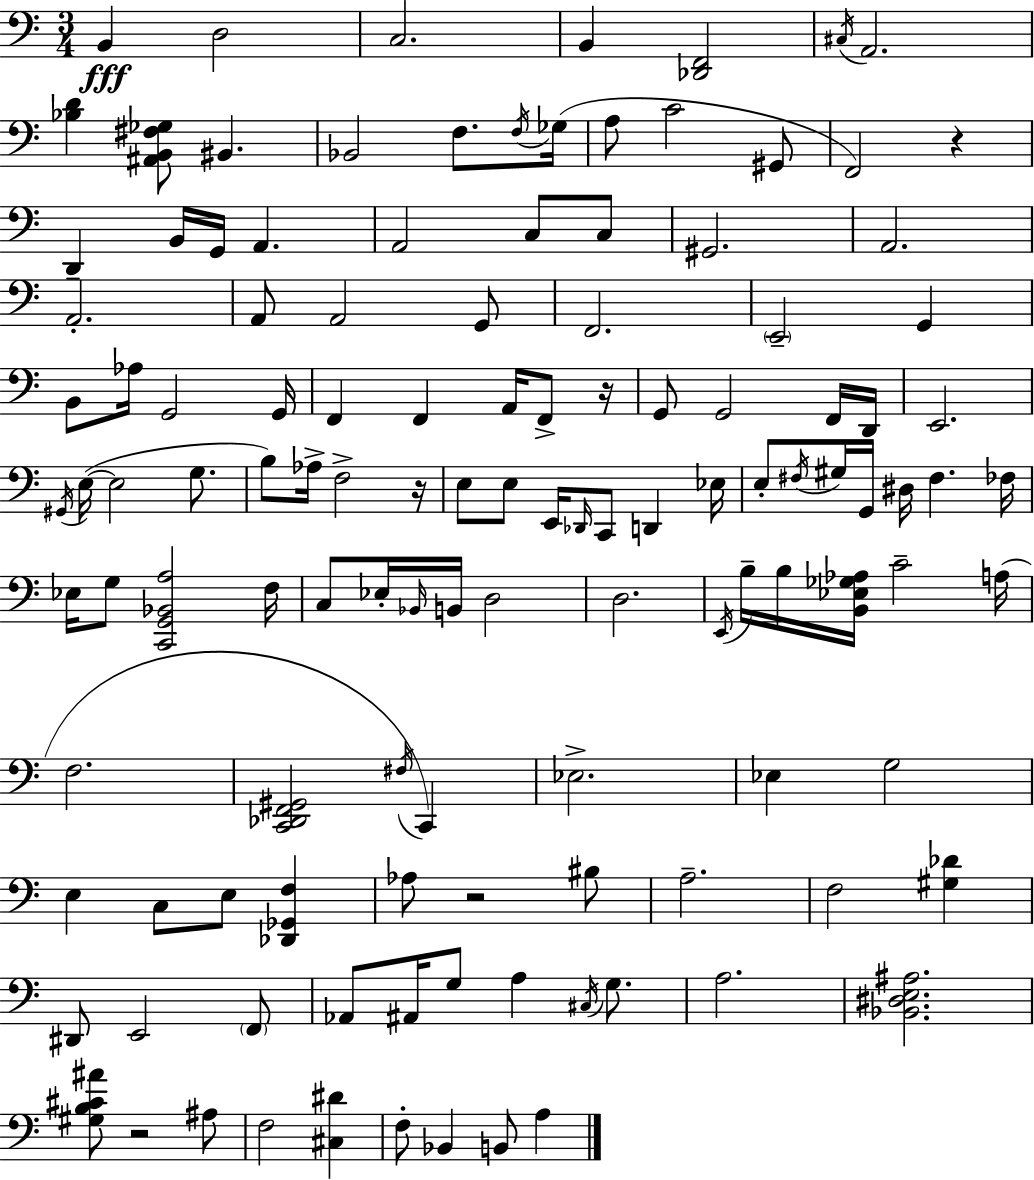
{
  \clef bass
  \numericTimeSignature
  \time 3/4
  \key c \major
  b,4\fff d2 | c2. | b,4 <des, f,>2 | \acciaccatura { cis16 } a,2. | \break <bes d'>4 <ais, b, fis ges>8 bis,4. | bes,2 f8. \acciaccatura { f16 } ges16( | a8 c'2 gis,8 | f,2) r4 | \break d,4-- b,16 g,16 a,4. | a,2 c8 c8 | gis,2. | a,2. | \break a,2.-. | a,8 a,2 g,8 | f,2. | \parenthesize e,2-- g,4 | \break b,8 aes16 g,2 g,16 | f,4 f,4 a,16 f,8-> r16 | g,8 g,2 f,16 d,16 | e,2. | \break \acciaccatura { gis,16 } e16~( e2 g8. | b8) aes16-> f2-> r16 | e8 e8 e,16 \grace { des,16 } c,8 d,4 ees16 | e8-. \acciaccatura { fis16 } gis16 g,16 dis16 fis4. fes16 | \break ees16 g8 <c, g, bes, a>2 f16 | c8 ees16-. \grace { bes,16 } b,16 d2 | d2. | \acciaccatura { e,16 } b16-- b16 <b, ees ges aes>16 c'2-- a16( | \break f2. | <c, des, f, gis,>2 \acciaccatura { fis16 }) c,4 | ees2.-> | ees4 g2 | \break e4 c8 e8 <des, ges, f>4 | aes8 r2 bis8 | a2.-- | f2 <gis des'>4 | \break dis,8 e,2 \parenthesize f,8 | aes,8 ais,16 g8 a4 \acciaccatura { cis16 } g8. | a2. | <bes, dis e ais>2. | \break <gis b cis' ais'>8 r2 ais8 | f2 <cis dis'>4 | f8-. bes,4 b,8 a4 | \bar "|."
}